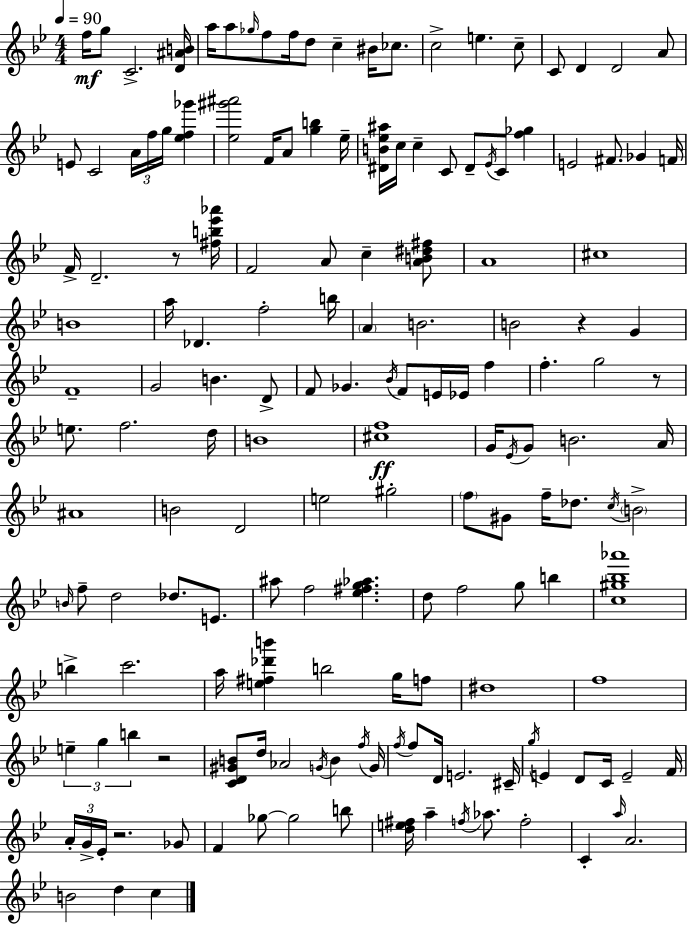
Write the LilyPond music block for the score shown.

{
  \clef treble
  \numericTimeSignature
  \time 4/4
  \key bes \major
  \tempo 4 = 90
  f''16\mf g''8 c'2.-> <d' ais' b'>16 | a''16 a''8 \grace { ges''16 } f''8 f''16 d''8 c''4-- bis'16 ces''8. | c''2-> e''4. c''8-- | c'8 d'4 d'2 a'8 | \break e'8 c'2 \tuplet 3/2 { a'16 f''16 g''16 } <ees'' f'' ges'''>4 | <ees'' gis''' ais'''>2 f'16 a'8 <g'' b''>4 ees''16-- | <dis' b' ees'' ais''>16 c''16 c''4-- c'8 dis'8-- \acciaccatura { ees'16 } c'8 <f'' ges''>4 | e'2 fis'8. ges'4 f'16 | \break f'16-> d'2.-- r8 <fis'' b'' ees''' aes'''>16 | f'2 a'8 c''4-- <a' b' dis'' fis''>8 | a'1 | cis''1 | \break b'1 | a''16 des'4. f''2-. b''16 | \parenthesize a'4 b'2. | b'2 r4 g'4 | \break f'1-- | g'2 b'4. d'8-> | f'8 ges'4. \acciaccatura { bes'16 } f'8 e'16 ees'16 f''4 | f''4.-. g''2 r8 | \break e''8. f''2. d''16 | b'1 | <cis'' f''>1\ff | g'16 \acciaccatura { ees'16 } g'8 b'2. a'16 | \break ais'1 | b'2 d'2 | e''2 gis''2-. | \parenthesize f''8 gis'8 f''16-- des''8. \acciaccatura { c''16 } \parenthesize b'2-> | \break \grace { b'16 } f''8-- d''2 des''8. e'8. | ais''8 f''2 <ees'' fis'' g'' aes''>4. | d''8 f''2 g''8 b''4 | <c'' gis'' bes'' aes'''>1 | \break b''4-> c'''2. | a''16 <e'' fis'' des''' b'''>4 b''2 g''16 f''8 | dis''1 | f''1 | \break \tuplet 3/2 { e''4-- g''4 b''4 } r2 | <c' d' gis' b'>8 d''16 aes'2 \acciaccatura { g'16 } b'4 \acciaccatura { f''16 } g'16 | \acciaccatura { f''16 } f''8 d'16 e'2. cis'16-- | \acciaccatura { g''16 } e'4 d'8 c'16 e'2-- f'16 | \break \tuplet 3/2 { a'16-. g'16-> ees'16-. } r2. ges'8 | f'4 ges''8~ ges''2 b''8 | <d'' e'' fis''>16 a''4-- \acciaccatura { f''16 } aes''8. f''2-. | c'4-. \grace { a''16 } a'2. | \break b'2 d''4 c''4 | \bar "|."
}